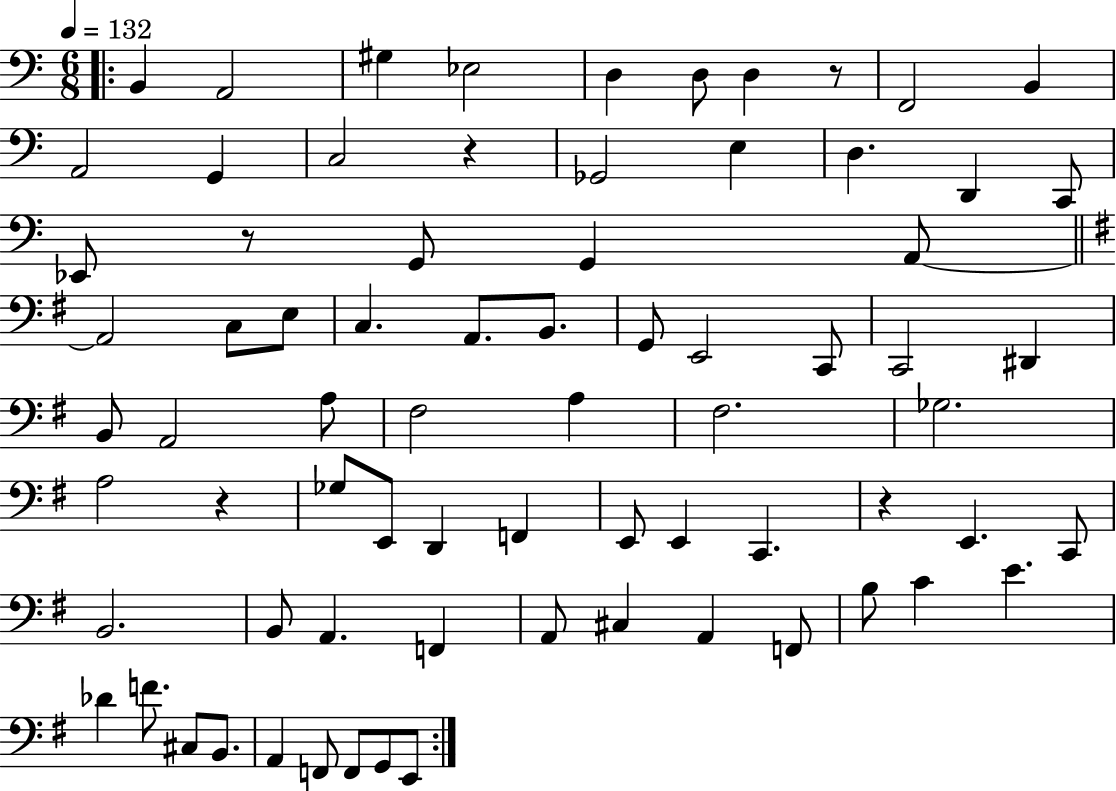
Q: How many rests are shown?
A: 5